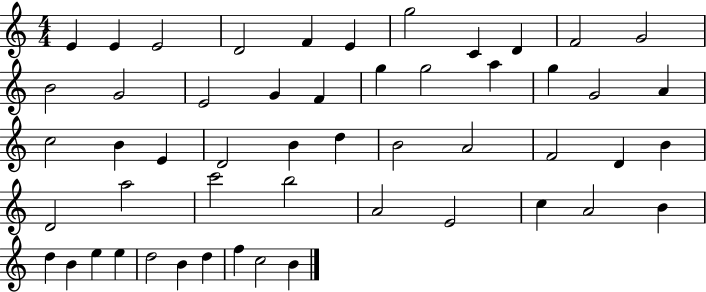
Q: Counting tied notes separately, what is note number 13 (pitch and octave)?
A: G4